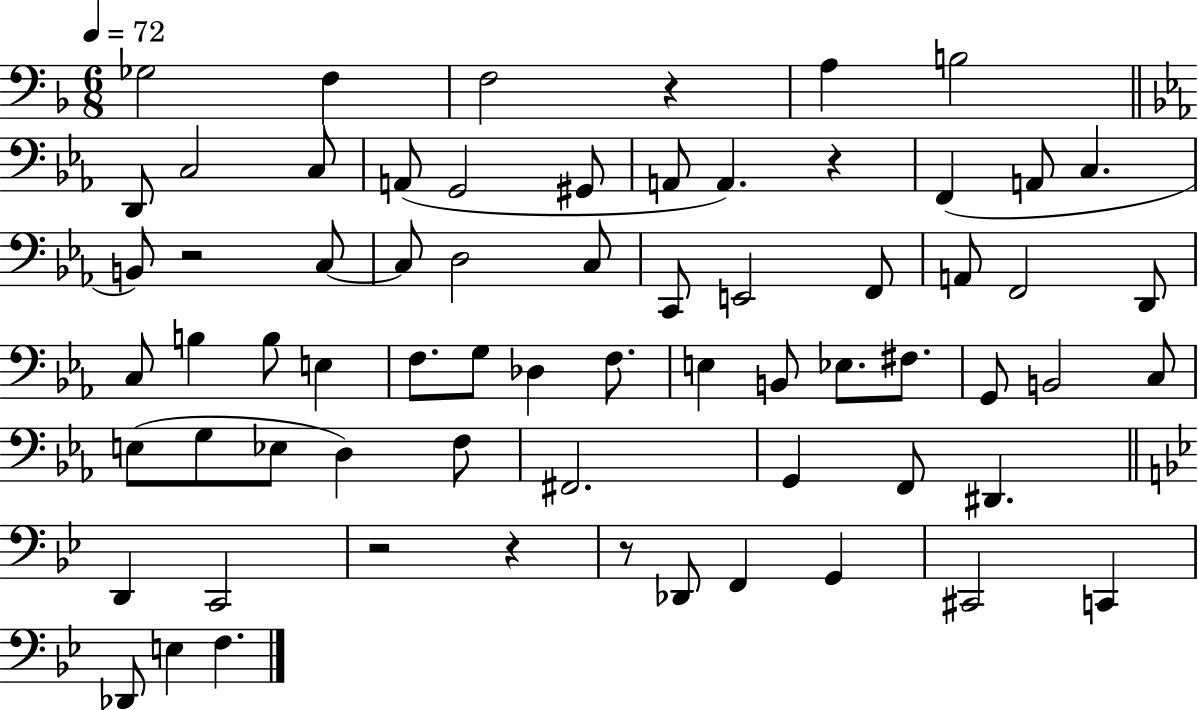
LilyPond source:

{
  \clef bass
  \numericTimeSignature
  \time 6/8
  \key f \major
  \tempo 4 = 72
  ges2 f4 | f2 r4 | a4 b2 | \bar "||" \break \key c \minor d,8 c2 c8 | a,8( g,2 gis,8 | a,8 a,4.) r4 | f,4( a,8 c4. | \break b,8) r2 c8~ | c8 d2 c8 | c,8 e,2 f,8 | a,8 f,2 d,8 | \break c8 b4 b8 e4 | f8. g8 des4 f8. | e4 b,8 ees8. fis8. | g,8 b,2 c8 | \break e8( g8 ees8 d4) f8 | fis,2. | g,4 f,8 dis,4. | \bar "||" \break \key bes \major d,4 c,2 | r2 r4 | r8 des,8 f,4 g,4 | cis,2 c,4 | \break des,8 e4 f4. | \bar "|."
}